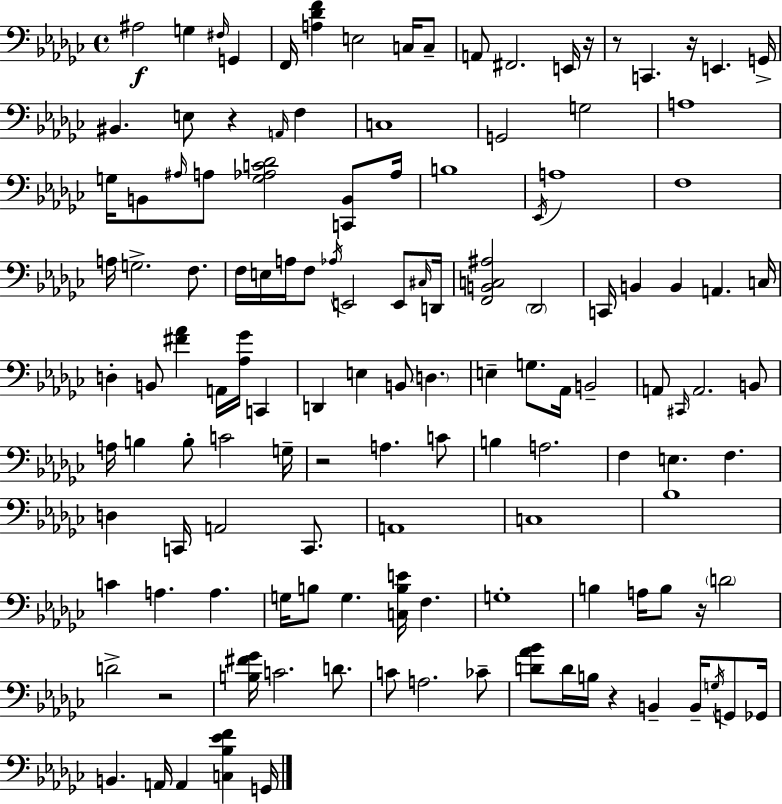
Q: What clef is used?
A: bass